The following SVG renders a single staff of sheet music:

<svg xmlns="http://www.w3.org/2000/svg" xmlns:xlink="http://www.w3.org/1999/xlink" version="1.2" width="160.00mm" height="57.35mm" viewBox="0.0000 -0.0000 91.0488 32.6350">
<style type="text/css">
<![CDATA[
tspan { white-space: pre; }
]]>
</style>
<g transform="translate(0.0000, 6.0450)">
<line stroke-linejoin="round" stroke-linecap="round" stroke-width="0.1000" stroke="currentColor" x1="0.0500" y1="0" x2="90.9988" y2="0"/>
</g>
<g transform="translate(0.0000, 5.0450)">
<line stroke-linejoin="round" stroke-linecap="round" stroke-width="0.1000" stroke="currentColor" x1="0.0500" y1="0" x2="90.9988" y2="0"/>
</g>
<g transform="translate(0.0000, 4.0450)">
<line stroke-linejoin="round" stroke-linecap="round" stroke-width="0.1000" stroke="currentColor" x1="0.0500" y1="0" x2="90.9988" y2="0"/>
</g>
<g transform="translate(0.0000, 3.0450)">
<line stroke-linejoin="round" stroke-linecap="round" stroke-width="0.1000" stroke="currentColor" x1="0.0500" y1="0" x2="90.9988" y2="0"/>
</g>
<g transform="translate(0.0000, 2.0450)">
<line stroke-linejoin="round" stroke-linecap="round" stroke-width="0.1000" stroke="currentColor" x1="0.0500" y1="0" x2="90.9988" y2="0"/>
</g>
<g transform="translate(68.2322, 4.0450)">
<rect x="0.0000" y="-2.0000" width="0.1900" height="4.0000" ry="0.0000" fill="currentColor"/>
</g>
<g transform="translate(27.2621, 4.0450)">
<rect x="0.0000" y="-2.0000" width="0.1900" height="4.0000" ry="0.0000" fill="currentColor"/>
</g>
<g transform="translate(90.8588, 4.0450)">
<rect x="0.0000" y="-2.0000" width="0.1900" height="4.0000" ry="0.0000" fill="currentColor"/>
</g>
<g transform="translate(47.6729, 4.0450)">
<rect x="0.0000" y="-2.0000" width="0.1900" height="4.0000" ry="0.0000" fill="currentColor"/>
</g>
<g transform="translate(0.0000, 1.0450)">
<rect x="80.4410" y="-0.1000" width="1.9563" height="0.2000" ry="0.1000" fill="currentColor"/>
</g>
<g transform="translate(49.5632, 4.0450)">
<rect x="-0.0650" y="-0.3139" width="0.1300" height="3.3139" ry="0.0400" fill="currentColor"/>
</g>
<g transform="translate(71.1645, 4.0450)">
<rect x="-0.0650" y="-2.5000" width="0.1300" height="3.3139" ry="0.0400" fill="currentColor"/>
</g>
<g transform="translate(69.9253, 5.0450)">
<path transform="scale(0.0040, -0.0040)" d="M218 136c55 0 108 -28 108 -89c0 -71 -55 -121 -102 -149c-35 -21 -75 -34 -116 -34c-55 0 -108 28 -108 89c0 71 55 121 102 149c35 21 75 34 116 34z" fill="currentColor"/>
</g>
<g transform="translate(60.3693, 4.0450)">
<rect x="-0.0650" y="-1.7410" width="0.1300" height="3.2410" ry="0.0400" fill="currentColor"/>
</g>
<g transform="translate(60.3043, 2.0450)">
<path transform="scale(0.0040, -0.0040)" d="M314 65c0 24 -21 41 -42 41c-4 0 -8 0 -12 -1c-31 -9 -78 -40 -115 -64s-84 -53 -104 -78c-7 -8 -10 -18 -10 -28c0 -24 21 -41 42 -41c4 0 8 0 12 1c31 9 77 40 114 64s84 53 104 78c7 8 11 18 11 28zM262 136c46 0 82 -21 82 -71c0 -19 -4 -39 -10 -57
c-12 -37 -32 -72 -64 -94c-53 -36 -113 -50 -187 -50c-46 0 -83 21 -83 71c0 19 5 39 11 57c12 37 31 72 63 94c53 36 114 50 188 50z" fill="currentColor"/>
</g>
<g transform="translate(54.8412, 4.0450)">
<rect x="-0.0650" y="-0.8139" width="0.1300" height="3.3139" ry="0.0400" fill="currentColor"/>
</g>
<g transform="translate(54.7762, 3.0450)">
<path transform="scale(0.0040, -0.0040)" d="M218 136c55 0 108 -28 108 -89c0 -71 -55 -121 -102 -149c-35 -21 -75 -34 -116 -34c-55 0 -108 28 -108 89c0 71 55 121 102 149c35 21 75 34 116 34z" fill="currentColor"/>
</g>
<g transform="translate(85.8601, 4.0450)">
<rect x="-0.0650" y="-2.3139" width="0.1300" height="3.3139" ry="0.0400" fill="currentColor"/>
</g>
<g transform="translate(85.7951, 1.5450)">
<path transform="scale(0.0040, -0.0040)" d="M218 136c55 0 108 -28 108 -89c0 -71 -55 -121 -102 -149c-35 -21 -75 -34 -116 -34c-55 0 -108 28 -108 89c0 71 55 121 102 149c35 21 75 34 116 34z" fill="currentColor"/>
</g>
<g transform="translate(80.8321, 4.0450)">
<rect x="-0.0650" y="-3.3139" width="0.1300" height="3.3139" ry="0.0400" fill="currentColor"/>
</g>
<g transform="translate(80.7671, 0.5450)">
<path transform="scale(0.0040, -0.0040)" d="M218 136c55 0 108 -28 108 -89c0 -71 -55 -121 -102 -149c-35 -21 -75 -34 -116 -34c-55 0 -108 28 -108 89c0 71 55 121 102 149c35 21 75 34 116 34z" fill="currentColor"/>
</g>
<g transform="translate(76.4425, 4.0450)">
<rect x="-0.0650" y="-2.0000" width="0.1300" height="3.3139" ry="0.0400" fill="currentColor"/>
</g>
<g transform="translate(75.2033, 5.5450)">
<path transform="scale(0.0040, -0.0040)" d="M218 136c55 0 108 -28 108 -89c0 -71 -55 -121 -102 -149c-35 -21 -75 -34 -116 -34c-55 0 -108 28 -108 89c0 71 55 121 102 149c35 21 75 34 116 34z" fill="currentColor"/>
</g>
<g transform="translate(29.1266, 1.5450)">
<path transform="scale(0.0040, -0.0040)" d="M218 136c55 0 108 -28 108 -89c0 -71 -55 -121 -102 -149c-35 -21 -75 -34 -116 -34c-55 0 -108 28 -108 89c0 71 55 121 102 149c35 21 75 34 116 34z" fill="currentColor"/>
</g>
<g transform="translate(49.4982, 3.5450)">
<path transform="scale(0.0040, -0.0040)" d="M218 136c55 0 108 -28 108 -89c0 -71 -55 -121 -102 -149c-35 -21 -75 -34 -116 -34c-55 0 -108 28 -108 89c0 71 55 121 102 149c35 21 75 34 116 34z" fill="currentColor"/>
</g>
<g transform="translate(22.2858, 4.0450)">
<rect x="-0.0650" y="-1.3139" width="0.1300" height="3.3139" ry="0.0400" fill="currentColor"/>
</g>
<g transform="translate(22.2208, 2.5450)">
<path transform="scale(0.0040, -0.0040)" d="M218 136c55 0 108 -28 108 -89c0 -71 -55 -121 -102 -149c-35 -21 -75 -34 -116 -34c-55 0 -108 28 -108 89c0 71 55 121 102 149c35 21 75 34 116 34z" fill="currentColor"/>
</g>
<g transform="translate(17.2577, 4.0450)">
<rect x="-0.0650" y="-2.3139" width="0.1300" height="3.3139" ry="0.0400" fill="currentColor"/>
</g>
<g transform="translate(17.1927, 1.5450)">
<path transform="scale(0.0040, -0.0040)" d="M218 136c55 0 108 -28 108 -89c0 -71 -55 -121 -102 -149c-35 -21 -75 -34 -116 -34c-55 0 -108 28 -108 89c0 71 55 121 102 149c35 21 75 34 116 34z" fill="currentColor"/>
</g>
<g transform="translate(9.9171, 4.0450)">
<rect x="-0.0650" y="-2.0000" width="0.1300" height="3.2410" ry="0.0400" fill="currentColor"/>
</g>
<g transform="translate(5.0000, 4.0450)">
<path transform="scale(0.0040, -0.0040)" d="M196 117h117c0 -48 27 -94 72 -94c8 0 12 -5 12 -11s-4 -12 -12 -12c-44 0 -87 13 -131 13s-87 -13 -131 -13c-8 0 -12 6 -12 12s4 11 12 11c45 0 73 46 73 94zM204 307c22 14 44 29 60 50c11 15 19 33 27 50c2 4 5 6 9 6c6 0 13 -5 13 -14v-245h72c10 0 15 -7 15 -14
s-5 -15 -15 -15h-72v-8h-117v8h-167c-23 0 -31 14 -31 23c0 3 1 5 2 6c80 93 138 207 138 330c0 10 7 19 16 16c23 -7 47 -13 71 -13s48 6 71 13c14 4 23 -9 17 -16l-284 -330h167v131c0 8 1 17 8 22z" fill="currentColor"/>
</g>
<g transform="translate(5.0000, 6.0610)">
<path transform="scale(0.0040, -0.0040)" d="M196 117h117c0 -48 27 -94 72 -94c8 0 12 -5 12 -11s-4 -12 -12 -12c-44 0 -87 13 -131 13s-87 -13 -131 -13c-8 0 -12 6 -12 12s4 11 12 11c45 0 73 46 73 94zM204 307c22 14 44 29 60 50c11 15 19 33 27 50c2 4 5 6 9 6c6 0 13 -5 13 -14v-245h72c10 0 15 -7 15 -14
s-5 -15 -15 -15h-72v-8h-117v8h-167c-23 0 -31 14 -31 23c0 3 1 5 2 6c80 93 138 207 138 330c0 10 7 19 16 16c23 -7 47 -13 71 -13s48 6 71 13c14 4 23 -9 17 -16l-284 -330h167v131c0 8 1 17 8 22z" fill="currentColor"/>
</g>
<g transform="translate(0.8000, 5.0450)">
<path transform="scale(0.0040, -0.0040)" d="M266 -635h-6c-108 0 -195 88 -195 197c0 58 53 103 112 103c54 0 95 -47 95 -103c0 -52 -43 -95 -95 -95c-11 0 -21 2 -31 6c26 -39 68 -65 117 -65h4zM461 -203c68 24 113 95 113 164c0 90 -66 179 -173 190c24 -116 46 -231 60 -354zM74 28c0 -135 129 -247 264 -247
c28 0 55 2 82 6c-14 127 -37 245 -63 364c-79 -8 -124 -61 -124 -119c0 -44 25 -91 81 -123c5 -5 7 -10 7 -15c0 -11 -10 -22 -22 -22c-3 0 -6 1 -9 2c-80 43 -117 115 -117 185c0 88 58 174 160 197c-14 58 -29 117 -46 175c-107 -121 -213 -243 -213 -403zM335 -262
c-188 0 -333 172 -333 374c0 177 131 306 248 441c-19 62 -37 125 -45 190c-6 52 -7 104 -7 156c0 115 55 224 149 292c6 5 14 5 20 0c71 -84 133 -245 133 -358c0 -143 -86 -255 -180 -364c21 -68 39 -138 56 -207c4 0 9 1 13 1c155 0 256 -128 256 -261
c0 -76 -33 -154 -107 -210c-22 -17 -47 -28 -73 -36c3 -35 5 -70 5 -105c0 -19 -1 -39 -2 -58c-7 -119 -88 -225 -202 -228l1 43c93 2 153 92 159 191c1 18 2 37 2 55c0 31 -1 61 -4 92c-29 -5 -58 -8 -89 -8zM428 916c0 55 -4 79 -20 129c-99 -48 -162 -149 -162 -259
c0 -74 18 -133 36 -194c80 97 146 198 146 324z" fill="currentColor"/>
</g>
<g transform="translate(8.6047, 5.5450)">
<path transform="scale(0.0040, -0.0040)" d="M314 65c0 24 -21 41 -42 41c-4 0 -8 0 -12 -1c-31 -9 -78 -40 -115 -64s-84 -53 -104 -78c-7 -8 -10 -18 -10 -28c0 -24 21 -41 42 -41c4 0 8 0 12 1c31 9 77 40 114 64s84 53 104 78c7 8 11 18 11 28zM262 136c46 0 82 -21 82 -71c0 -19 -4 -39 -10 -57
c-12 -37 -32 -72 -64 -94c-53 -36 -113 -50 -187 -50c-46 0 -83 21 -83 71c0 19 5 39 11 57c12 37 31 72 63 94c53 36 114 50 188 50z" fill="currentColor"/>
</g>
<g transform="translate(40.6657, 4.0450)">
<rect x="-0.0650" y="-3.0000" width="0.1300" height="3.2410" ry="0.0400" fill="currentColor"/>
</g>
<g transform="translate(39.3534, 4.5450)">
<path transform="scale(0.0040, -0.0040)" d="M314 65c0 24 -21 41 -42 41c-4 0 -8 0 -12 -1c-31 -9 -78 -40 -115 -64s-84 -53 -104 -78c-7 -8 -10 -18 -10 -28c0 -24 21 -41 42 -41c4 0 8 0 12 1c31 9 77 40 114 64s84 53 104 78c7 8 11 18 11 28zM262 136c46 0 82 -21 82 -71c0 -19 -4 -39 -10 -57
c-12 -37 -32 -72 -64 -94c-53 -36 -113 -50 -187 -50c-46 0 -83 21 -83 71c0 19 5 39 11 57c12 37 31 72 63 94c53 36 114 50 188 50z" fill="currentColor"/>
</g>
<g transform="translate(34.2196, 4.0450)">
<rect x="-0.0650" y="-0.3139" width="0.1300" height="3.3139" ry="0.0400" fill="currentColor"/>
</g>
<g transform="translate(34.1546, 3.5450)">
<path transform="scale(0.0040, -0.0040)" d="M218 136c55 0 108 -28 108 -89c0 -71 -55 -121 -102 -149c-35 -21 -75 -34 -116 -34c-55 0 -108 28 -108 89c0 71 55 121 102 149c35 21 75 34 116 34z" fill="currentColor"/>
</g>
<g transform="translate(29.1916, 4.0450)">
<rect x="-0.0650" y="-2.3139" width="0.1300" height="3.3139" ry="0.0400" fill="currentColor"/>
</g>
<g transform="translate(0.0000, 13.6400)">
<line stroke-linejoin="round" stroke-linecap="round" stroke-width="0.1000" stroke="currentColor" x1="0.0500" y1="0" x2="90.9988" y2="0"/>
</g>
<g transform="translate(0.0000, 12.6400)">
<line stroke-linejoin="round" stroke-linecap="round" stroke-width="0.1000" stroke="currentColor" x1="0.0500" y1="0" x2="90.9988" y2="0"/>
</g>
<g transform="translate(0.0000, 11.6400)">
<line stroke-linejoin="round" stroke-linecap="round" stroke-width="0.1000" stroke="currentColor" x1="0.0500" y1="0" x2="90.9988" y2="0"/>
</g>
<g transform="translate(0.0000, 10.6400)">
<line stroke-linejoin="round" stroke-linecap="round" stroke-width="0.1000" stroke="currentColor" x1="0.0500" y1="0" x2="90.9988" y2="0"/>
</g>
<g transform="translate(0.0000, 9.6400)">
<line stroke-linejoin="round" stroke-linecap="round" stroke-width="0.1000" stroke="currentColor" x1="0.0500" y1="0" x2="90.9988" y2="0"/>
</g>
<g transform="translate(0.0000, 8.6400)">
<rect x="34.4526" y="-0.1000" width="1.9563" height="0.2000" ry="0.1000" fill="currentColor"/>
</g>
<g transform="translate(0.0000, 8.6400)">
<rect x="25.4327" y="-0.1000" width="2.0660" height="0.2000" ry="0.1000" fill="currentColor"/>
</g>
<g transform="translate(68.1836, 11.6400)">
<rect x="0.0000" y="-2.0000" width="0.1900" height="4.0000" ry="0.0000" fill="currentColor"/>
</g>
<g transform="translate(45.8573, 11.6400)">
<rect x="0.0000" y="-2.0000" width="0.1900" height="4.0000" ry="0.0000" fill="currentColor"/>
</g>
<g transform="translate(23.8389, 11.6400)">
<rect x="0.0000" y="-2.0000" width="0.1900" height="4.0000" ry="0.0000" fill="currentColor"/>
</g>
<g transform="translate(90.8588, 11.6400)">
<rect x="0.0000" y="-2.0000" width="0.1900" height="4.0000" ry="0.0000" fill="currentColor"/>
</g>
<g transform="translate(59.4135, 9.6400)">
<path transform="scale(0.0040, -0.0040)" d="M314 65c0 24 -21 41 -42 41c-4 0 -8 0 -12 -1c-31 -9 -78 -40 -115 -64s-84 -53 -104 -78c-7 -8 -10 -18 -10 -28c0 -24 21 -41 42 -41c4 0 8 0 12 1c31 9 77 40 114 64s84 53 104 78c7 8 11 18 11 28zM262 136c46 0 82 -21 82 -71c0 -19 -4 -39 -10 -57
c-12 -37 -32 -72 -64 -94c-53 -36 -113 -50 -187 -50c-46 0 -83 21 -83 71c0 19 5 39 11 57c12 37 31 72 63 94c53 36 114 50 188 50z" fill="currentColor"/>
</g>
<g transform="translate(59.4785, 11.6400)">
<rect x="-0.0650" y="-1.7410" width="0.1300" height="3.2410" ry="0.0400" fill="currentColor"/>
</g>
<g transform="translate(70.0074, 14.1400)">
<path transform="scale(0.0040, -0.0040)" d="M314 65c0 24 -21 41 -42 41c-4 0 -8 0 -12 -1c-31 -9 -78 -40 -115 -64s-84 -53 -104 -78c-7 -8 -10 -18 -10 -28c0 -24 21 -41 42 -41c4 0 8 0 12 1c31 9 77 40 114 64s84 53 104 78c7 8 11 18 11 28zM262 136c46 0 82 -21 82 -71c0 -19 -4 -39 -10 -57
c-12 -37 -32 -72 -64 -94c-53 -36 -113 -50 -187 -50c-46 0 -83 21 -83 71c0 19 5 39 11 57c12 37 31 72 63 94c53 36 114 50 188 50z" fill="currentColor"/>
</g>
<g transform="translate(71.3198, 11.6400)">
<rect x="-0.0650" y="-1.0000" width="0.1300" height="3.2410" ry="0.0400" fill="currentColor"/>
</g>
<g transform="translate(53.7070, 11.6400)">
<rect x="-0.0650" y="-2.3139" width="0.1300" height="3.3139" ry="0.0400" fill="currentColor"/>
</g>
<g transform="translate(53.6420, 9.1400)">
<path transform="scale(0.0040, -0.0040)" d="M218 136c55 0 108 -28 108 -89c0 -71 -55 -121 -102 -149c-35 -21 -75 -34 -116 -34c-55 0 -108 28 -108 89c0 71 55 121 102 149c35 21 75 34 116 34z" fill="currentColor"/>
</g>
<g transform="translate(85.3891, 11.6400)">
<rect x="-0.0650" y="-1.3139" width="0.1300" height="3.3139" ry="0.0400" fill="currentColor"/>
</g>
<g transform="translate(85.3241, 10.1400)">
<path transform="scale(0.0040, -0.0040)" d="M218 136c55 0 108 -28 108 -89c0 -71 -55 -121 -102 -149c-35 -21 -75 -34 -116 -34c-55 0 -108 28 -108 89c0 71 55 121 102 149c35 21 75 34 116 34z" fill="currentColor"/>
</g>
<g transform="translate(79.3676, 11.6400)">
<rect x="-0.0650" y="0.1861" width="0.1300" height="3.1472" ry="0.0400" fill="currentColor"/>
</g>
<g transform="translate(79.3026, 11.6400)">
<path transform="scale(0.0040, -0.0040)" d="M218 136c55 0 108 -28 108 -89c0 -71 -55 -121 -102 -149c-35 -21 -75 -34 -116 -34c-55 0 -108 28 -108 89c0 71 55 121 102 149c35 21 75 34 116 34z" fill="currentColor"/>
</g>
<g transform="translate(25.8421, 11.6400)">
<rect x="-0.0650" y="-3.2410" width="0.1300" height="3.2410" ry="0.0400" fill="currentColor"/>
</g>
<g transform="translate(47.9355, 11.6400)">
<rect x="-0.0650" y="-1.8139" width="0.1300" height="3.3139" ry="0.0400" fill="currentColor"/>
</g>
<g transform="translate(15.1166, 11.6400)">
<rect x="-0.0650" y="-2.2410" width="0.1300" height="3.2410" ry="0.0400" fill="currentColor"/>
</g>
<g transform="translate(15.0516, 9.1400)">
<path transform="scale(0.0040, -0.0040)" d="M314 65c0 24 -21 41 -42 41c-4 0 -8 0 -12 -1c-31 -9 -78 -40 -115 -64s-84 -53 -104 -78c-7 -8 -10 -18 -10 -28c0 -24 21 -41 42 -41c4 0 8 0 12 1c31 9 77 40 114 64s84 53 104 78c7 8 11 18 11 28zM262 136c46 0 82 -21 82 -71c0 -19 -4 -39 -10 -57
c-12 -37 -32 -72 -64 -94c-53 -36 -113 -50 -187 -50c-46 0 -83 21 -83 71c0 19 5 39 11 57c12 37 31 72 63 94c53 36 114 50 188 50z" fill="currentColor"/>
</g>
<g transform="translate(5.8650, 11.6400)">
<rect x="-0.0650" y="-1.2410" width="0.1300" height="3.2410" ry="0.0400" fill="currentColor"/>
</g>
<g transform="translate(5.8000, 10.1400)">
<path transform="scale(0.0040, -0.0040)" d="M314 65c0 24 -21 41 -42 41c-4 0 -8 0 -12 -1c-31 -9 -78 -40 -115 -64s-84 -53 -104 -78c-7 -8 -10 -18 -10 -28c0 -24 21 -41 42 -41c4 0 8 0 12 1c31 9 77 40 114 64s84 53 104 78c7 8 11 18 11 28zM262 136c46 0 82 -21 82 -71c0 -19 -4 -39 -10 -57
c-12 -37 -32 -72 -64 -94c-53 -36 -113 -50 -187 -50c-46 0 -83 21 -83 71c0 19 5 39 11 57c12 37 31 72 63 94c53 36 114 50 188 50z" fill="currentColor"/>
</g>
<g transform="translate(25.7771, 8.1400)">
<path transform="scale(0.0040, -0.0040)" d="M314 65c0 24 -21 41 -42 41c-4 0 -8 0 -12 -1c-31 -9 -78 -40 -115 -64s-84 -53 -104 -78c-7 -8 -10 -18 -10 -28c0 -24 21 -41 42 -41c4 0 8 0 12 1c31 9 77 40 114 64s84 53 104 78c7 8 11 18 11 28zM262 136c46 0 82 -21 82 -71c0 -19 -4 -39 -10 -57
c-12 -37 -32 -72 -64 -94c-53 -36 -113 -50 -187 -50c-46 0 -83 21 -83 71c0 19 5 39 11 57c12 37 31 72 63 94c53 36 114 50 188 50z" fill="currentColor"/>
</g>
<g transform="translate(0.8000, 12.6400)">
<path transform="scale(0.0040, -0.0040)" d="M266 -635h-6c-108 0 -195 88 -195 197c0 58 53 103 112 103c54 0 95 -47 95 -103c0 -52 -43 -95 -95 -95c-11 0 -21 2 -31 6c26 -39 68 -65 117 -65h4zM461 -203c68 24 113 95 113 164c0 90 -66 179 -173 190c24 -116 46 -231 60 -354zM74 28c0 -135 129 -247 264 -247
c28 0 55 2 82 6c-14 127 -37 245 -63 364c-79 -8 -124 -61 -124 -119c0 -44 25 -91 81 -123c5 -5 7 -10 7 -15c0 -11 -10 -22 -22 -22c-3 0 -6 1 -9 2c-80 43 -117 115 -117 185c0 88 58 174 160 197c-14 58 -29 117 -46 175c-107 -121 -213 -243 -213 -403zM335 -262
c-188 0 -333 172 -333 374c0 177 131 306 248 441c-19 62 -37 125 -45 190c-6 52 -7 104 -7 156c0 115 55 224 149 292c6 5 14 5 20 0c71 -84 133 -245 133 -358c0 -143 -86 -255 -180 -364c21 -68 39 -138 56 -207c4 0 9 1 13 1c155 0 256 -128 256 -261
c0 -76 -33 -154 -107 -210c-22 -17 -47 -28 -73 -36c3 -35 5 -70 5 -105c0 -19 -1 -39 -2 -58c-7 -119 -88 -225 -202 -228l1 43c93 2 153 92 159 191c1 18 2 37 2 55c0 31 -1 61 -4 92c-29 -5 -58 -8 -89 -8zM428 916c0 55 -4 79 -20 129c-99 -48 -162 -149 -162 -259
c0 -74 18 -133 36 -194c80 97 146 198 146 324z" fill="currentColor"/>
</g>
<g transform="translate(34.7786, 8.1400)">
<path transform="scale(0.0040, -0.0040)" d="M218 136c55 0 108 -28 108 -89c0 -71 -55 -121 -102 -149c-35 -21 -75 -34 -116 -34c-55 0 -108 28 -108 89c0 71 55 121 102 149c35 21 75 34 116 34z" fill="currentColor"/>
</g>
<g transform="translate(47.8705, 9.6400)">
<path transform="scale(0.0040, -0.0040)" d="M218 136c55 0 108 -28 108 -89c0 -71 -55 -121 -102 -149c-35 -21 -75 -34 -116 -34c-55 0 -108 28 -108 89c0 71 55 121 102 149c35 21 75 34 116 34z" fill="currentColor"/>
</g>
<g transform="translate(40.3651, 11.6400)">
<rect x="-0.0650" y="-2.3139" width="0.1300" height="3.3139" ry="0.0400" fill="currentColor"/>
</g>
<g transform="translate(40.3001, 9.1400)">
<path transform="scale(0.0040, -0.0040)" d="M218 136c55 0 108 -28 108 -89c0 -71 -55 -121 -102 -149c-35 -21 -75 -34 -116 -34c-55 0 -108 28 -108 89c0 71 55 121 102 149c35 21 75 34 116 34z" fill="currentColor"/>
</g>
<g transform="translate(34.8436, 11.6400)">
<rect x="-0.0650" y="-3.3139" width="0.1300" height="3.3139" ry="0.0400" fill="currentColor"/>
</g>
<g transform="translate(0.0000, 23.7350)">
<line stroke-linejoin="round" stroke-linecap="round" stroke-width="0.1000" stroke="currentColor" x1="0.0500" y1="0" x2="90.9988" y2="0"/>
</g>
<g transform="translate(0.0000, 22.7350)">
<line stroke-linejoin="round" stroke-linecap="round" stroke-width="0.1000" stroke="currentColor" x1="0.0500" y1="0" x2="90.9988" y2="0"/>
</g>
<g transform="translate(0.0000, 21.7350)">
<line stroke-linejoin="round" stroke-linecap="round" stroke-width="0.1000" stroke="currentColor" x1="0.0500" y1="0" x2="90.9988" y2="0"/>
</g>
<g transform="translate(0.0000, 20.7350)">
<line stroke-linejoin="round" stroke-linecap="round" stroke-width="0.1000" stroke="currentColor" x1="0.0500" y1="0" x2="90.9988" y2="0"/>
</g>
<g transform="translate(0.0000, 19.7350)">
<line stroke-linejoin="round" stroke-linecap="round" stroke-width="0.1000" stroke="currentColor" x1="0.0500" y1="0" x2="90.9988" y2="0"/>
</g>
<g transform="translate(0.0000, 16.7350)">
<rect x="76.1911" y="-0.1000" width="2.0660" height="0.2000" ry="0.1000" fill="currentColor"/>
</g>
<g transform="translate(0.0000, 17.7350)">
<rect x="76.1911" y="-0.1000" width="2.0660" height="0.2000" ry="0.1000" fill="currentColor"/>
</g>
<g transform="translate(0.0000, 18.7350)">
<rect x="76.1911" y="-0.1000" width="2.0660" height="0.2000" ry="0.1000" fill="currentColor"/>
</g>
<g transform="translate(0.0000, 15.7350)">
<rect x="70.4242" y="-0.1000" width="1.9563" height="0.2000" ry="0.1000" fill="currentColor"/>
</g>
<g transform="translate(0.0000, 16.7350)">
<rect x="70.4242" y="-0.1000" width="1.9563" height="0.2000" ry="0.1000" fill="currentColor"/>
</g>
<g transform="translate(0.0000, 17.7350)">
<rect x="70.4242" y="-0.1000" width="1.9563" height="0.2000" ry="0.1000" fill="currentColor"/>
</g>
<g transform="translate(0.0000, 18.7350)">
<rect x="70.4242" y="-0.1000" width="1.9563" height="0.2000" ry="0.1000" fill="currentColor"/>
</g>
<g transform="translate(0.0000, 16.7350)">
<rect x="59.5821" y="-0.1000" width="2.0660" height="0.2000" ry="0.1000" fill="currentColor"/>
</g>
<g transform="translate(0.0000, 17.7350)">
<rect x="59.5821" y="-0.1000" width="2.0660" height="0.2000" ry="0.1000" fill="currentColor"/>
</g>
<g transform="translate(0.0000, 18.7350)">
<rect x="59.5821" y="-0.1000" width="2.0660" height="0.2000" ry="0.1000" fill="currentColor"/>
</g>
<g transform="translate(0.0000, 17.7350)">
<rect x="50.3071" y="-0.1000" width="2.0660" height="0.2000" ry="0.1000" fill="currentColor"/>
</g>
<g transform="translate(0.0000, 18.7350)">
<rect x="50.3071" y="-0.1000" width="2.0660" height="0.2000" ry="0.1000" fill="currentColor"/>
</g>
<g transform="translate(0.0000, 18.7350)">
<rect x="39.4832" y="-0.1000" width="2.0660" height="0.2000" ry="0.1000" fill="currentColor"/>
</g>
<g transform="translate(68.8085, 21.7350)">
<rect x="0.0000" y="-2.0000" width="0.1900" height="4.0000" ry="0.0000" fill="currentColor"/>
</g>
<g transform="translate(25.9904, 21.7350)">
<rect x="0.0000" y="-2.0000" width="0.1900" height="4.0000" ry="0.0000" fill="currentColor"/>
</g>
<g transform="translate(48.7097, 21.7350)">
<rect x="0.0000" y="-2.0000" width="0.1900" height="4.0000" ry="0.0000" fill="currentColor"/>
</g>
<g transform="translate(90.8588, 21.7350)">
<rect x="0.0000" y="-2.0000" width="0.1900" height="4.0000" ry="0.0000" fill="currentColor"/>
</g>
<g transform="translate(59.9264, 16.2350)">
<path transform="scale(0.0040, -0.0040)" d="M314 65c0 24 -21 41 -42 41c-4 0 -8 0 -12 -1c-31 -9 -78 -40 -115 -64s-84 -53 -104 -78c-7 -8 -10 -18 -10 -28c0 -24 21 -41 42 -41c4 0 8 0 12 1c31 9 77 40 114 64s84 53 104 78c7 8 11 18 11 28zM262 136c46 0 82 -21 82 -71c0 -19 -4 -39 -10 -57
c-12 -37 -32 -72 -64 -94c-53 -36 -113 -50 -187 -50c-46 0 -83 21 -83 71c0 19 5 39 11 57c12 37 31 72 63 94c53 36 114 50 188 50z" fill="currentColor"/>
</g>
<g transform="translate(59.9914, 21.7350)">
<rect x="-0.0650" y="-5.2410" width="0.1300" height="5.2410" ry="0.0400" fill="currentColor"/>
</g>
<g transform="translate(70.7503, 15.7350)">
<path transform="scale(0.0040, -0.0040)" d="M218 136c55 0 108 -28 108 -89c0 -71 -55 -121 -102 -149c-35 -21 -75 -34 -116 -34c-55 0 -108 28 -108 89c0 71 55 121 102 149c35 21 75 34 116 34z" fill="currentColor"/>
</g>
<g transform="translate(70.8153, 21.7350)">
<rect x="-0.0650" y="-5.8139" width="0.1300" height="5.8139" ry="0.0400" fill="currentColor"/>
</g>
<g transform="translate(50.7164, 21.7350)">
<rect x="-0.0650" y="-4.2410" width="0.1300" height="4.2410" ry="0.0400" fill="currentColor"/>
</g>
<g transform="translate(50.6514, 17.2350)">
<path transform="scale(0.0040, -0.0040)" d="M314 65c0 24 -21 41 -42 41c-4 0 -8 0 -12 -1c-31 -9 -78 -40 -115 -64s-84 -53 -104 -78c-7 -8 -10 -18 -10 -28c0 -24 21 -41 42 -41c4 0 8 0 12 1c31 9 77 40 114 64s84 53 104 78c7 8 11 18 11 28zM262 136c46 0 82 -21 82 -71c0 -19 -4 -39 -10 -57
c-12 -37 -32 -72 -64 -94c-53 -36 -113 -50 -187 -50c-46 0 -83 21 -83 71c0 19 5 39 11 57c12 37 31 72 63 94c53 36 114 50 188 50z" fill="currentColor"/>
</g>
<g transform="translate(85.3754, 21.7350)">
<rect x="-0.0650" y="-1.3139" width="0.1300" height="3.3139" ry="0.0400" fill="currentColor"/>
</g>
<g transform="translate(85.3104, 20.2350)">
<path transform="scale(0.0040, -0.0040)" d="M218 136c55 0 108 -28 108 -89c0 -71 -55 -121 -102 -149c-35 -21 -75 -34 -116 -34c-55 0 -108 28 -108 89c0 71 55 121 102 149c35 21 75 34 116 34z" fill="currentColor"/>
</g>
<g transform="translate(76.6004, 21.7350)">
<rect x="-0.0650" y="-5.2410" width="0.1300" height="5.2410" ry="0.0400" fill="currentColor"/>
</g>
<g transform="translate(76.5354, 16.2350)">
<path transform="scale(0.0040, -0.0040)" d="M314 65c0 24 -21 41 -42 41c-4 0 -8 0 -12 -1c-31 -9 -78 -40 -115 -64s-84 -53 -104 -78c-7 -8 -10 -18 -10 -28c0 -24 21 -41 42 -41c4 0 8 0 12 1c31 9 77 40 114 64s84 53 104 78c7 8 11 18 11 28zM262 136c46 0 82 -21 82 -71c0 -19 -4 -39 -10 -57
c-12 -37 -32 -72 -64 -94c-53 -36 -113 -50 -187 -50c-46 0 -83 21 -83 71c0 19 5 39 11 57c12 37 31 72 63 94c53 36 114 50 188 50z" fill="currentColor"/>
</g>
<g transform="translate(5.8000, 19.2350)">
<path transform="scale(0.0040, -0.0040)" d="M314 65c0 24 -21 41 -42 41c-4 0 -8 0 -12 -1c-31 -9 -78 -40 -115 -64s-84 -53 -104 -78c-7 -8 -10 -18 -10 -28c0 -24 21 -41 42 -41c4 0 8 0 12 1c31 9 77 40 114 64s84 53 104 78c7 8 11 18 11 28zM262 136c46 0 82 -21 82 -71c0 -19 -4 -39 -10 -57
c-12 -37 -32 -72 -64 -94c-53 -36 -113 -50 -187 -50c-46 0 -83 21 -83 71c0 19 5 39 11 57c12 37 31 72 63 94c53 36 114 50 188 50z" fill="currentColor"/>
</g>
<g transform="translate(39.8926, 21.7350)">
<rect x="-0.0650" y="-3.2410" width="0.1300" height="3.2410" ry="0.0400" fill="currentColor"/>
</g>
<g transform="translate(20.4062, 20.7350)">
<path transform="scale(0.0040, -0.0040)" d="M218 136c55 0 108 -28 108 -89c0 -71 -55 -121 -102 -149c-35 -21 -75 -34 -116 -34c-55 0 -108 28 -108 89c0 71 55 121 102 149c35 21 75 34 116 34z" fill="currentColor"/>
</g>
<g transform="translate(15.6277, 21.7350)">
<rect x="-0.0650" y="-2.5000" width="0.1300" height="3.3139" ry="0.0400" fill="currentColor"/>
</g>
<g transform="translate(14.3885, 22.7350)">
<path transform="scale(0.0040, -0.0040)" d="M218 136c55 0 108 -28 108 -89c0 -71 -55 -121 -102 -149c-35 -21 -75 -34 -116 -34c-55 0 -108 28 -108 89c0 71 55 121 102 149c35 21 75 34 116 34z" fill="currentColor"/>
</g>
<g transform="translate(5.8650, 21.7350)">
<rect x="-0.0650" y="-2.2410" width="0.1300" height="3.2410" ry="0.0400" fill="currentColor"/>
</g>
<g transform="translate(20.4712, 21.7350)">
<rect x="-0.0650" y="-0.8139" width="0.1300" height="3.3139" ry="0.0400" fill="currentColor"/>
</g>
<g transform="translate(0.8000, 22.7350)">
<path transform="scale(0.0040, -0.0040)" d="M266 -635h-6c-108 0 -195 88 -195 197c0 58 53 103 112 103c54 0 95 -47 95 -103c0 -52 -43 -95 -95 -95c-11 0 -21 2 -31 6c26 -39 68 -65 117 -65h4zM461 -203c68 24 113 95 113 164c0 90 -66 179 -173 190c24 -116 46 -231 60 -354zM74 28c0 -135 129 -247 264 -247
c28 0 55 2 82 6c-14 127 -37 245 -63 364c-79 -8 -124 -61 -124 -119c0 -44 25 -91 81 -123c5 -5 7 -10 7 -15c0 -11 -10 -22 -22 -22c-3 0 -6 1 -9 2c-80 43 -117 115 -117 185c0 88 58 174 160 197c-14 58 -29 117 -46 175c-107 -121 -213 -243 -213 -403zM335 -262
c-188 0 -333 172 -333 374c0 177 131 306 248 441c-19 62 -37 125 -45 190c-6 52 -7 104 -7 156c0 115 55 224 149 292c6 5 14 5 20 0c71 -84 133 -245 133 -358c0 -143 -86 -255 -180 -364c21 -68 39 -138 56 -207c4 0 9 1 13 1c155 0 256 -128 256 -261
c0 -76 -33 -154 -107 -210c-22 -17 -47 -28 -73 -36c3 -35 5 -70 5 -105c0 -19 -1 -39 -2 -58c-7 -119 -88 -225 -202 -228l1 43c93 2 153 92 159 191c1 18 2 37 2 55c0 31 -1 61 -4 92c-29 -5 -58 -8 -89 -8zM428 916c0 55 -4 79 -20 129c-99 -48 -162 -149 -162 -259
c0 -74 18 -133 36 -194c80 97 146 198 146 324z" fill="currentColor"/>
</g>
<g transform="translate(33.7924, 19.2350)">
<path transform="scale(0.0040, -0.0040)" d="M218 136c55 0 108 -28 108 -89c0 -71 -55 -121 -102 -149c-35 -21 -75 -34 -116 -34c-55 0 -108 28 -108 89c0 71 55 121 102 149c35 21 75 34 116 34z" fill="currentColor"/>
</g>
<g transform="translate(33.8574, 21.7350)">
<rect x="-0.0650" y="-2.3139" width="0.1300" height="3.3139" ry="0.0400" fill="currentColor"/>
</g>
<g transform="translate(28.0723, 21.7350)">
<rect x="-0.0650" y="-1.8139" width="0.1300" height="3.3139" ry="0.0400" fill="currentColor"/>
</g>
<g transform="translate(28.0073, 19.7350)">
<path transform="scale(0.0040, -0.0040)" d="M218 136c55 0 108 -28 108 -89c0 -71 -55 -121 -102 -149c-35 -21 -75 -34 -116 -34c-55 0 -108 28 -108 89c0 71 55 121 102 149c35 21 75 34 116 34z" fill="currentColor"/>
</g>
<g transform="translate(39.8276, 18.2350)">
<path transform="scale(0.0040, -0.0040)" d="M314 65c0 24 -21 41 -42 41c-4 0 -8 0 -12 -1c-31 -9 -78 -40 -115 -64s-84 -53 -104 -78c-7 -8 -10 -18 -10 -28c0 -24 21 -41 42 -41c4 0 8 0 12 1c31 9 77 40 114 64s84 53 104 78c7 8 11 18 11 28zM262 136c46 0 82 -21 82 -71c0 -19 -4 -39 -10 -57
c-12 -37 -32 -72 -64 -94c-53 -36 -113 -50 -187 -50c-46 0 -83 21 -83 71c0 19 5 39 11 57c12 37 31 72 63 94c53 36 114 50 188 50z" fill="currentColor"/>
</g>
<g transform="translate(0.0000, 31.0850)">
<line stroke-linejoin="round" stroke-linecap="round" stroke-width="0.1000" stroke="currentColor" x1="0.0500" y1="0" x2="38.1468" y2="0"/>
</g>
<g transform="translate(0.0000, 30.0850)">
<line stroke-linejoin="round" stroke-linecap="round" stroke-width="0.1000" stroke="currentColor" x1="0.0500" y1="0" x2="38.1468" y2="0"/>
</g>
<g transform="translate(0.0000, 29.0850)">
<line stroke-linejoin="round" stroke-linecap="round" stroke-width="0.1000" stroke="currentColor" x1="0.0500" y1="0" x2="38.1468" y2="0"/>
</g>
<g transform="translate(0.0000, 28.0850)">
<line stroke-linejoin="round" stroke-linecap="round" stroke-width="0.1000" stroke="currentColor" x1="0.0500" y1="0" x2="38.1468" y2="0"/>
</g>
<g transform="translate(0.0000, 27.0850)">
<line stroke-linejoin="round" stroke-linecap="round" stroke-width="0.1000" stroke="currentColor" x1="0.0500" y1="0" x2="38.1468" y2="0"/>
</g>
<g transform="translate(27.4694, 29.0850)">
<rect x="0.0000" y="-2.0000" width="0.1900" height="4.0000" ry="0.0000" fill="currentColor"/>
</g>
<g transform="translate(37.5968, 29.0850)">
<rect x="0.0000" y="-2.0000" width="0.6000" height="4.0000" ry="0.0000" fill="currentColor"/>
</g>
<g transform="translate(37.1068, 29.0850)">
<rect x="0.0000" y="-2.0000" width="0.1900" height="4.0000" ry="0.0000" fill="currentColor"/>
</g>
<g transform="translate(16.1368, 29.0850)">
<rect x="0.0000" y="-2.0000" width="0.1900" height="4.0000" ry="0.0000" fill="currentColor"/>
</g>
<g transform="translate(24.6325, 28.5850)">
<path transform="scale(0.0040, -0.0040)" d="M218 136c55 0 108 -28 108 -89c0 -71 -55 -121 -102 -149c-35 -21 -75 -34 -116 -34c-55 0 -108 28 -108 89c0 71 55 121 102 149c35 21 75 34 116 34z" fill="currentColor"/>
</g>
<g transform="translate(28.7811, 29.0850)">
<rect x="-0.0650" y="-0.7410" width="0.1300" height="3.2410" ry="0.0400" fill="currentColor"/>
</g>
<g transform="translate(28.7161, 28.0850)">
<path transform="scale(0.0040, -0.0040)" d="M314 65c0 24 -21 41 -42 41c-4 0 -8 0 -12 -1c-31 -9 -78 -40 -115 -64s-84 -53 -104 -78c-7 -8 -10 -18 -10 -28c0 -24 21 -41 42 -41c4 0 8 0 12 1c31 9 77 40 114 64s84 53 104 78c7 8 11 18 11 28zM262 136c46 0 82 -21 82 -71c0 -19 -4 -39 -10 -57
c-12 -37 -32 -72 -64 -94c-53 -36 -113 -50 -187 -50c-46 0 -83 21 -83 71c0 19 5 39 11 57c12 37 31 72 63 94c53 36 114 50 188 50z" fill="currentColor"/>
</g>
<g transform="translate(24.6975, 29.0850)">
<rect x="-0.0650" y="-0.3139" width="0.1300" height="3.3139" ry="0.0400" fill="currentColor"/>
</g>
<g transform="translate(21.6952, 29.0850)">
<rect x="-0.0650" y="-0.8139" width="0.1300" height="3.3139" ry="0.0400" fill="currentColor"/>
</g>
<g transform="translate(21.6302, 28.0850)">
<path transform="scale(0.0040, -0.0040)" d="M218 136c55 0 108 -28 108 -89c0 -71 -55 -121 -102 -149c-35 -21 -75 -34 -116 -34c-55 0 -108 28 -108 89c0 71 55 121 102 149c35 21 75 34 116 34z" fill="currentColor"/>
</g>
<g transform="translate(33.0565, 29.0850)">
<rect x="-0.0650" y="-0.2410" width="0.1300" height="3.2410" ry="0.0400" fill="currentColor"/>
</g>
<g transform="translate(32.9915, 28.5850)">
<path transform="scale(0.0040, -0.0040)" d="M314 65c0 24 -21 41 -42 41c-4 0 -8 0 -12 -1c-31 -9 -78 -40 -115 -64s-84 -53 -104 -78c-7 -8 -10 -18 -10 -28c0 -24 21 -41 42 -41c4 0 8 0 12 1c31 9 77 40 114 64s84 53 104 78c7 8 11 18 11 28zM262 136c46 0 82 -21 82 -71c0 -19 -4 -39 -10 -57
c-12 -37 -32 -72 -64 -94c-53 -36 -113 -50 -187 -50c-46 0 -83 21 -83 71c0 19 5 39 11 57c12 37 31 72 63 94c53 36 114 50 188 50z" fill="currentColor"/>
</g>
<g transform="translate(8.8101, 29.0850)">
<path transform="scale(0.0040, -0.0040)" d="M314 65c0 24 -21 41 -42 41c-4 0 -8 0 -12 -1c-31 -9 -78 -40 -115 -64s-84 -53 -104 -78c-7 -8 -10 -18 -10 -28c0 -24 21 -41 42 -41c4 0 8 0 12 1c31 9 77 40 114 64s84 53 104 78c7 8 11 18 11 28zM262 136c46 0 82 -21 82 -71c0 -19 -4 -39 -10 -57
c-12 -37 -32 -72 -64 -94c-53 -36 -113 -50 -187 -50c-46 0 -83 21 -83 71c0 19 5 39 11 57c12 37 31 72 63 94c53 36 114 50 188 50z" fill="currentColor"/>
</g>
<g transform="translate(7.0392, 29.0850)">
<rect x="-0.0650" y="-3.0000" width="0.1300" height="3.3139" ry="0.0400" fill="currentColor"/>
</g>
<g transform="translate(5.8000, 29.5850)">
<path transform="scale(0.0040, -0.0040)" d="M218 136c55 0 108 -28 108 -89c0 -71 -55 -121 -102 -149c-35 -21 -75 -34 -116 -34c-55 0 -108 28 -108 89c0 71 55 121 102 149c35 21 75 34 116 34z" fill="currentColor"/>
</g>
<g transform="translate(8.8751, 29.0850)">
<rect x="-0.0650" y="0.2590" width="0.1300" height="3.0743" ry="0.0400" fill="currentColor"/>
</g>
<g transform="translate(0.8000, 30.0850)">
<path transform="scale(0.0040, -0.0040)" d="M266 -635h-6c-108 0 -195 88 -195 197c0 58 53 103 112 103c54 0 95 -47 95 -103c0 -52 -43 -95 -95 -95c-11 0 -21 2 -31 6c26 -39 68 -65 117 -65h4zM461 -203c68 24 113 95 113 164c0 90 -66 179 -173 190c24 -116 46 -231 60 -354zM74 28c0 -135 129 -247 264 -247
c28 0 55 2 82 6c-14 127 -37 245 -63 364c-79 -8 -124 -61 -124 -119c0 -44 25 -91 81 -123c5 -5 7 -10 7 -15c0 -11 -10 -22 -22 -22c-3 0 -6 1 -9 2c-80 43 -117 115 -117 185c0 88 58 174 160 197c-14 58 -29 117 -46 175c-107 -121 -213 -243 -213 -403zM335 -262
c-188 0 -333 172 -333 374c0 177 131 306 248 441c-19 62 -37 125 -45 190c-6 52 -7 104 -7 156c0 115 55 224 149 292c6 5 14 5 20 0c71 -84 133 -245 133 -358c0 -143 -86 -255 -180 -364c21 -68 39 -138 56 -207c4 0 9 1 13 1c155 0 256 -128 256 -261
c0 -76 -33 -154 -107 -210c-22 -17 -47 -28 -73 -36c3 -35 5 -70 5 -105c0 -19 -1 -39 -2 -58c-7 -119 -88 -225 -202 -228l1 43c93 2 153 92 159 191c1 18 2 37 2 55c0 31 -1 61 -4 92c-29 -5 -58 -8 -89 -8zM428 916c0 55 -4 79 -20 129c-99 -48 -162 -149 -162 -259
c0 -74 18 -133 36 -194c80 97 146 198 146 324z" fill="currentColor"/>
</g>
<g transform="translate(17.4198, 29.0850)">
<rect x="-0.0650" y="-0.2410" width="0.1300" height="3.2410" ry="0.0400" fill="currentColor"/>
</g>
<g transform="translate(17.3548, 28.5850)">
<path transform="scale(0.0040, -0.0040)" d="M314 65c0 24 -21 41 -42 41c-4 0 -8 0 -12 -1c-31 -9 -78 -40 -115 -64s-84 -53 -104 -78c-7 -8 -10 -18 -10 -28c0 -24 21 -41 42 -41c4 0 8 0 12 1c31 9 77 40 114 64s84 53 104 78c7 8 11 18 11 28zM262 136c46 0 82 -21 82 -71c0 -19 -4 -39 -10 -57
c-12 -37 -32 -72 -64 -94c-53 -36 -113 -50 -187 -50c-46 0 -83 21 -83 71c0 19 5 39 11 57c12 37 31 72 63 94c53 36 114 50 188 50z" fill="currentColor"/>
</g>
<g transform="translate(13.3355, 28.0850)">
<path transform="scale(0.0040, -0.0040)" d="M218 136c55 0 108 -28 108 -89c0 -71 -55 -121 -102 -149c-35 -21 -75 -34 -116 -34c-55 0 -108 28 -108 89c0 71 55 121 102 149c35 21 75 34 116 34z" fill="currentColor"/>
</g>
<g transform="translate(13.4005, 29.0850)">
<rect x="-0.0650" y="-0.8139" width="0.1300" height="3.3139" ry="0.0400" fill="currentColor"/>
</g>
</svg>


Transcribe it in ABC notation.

X:1
T:
M:4/4
L:1/8
K:C
F4 g2 e2 | g2 c2 A4 | c2 d2 f4 | G2 F2 b2 g2 |
e4 g4 | b4 b2 g2 | f2 g2 f4 | D4 B2 e2 |
g4 G2 d2 | f2 g2 b4 | d'4 f'4 | g'2 f'4 e2 |
A2 B4 d2 | c4 d2 c2 | d4 c4 |]